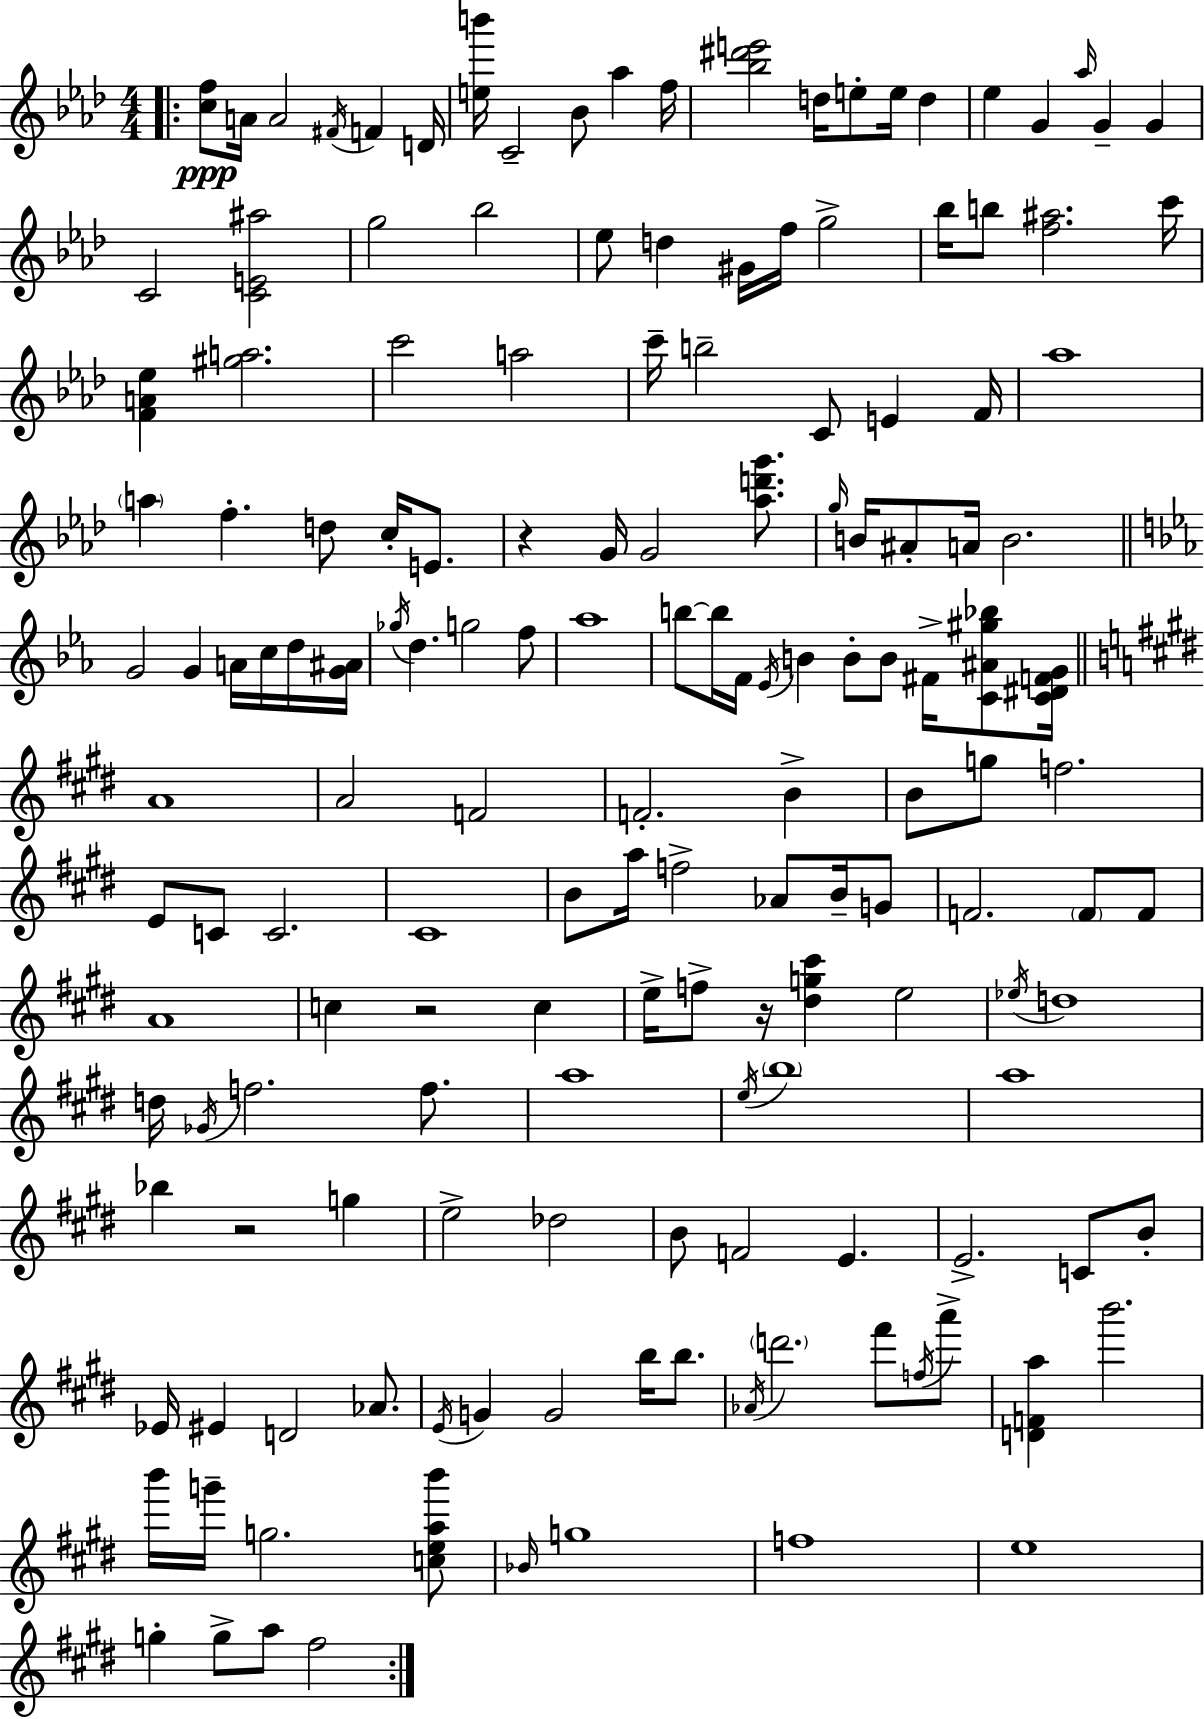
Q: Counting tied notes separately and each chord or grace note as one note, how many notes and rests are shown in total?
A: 158